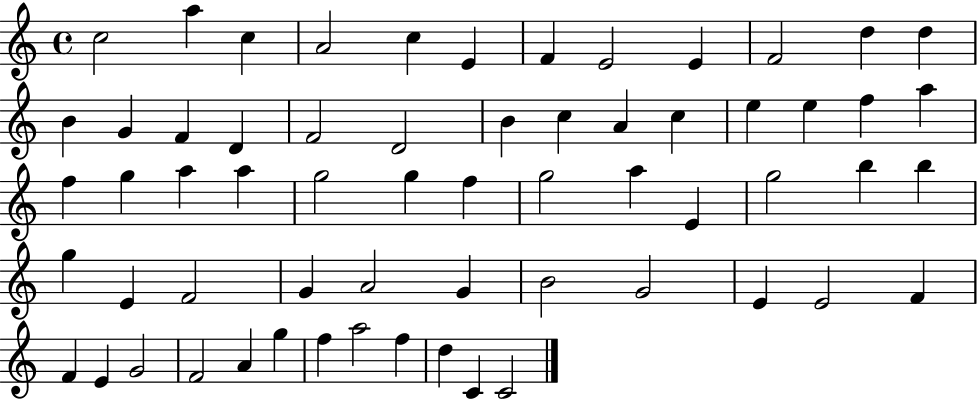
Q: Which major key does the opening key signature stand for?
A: C major